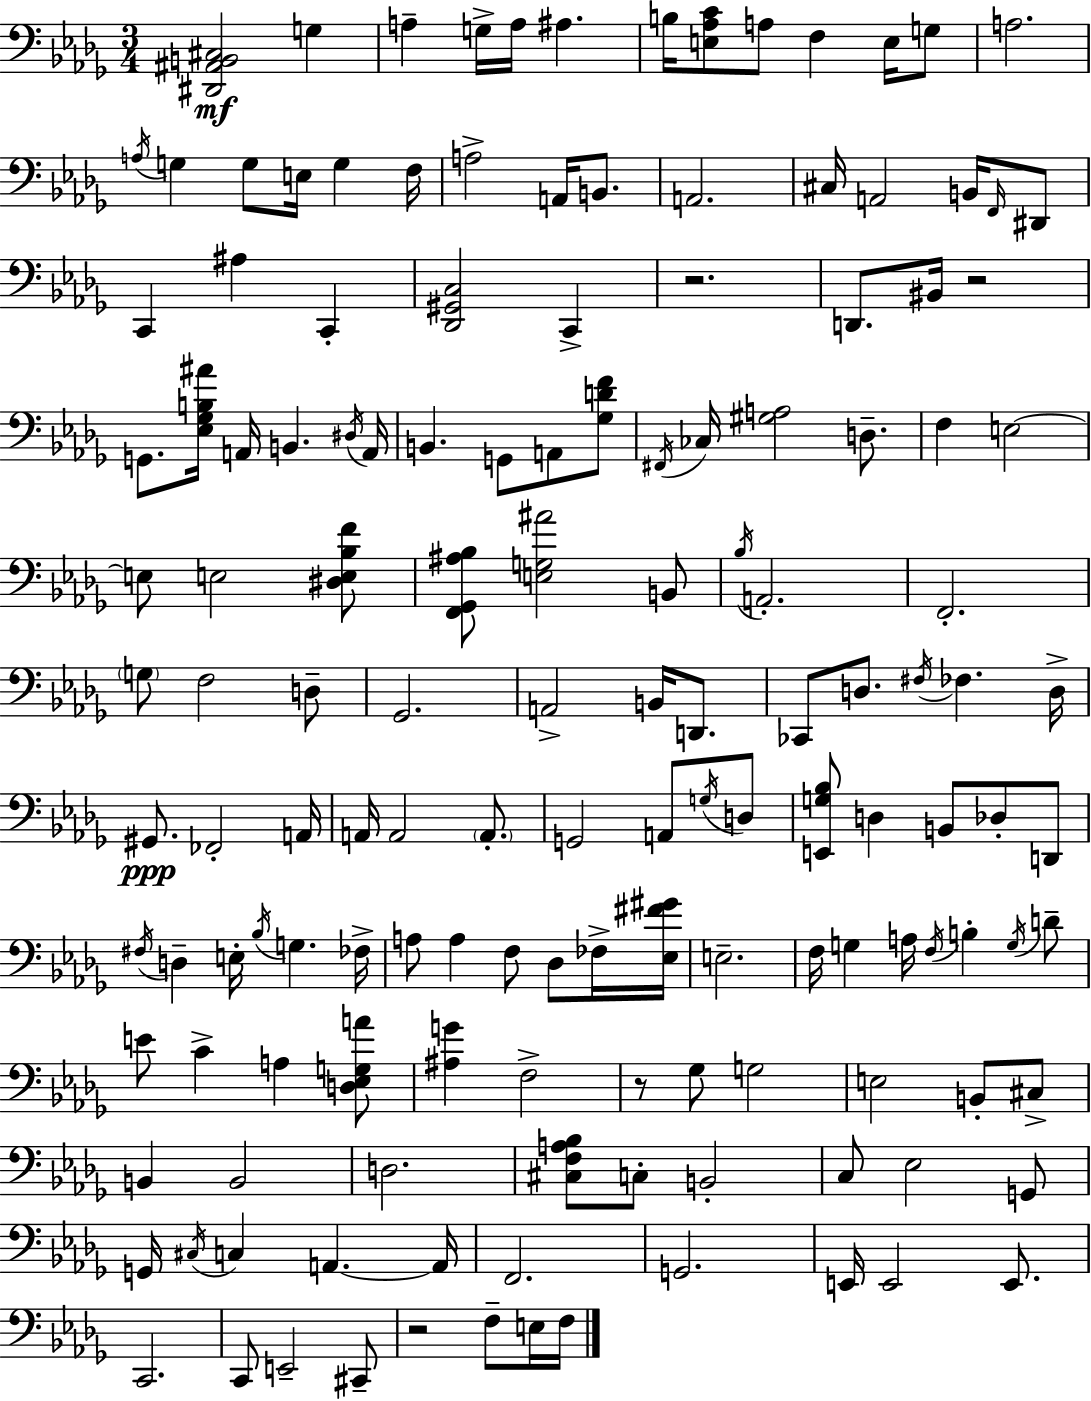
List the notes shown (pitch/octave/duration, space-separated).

[D#2,A#2,B2,C#3]/h G3/q A3/q G3/s A3/s A#3/q. B3/s [E3,Ab3,C4]/e A3/e F3/q E3/s G3/e A3/h. {A3/s} G3/q G3/e E3/s G3/q F3/s A3/h A2/s B2/e. A2/h. C#3/s A2/h B2/s {F2/s} D#2/e C2/q A#3/q C2/q [Db2,G#2,C3]/h C2/q R/h. D2/e. B#2/s R/h G2/e. [Eb3,Gb3,B3,A#4]/s A2/s B2/q. {D#3/s} A2/s B2/q. G2/e A2/e [Gb3,D4,F4]/e {F#2/s} Cb3/s [G#3,A3]/h D3/e. F3/q E3/h E3/e E3/h [D#3,E3,Bb3,F4]/e [F2,Gb2,A#3,Bb3]/e [E3,G3,A#4]/h B2/e {Bb3/s} A2/h. F2/h. G3/e F3/h D3/e Gb2/h. A2/h B2/s D2/e. Cb2/e D3/e. {F#3/s} Fb3/q. D3/s G#2/e. Fb2/h A2/s A2/s A2/h A2/e. G2/h A2/e {G3/s} D3/e [E2,G3,Bb3]/e D3/q B2/e Db3/e D2/e {F#3/s} D3/q E3/s {Bb3/s} G3/q. Fb3/s A3/e A3/q F3/e Db3/e Fb3/s [Eb3,F#4,G#4]/s E3/h. F3/s G3/q A3/s {F3/s} B3/q {G3/s} D4/e E4/e C4/q A3/q [D3,Eb3,G3,A4]/e [A#3,G4]/q F3/h R/e Gb3/e G3/h E3/h B2/e C#3/e B2/q B2/h D3/h. [C#3,F3,A3,Bb3]/e C3/e B2/h C3/e Eb3/h G2/e G2/s {C#3/s} C3/q A2/q. A2/s F2/h. G2/h. E2/s E2/h E2/e. C2/h. C2/e E2/h C#2/e R/h F3/e E3/s F3/s